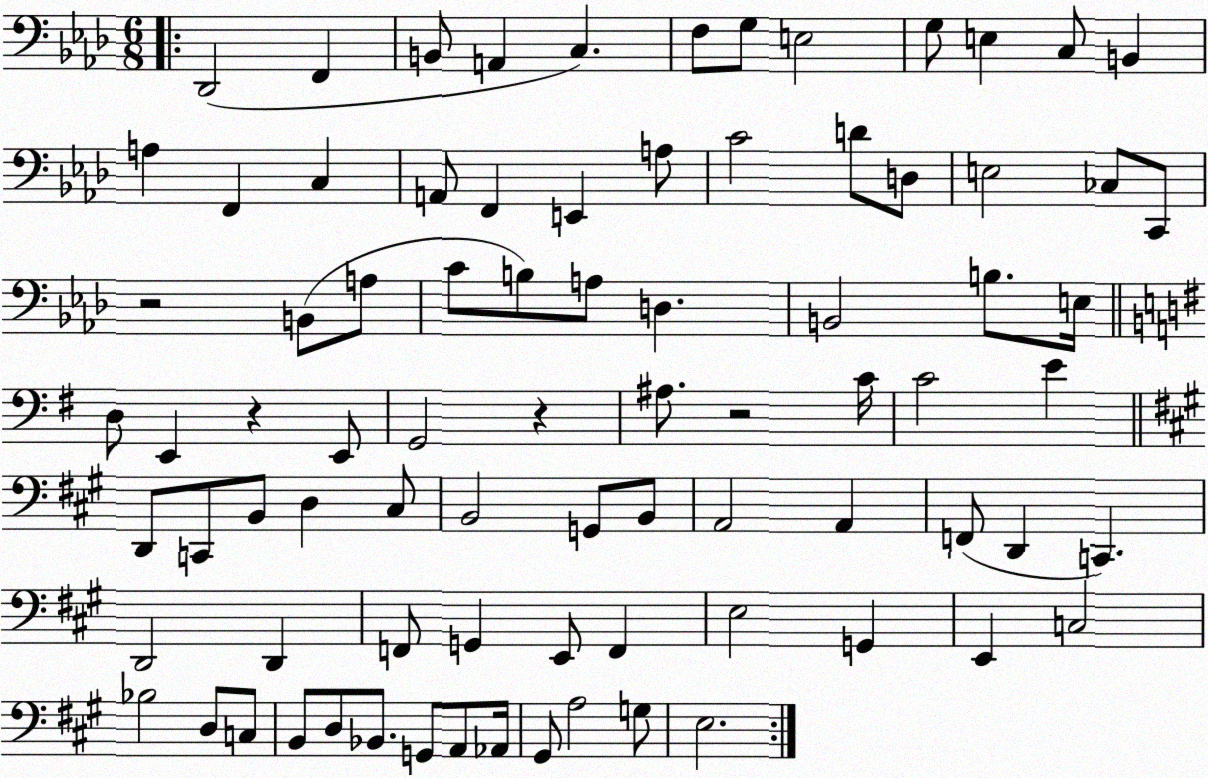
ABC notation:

X:1
T:
M:6/8
L:1/8
K:Ab clef=bass
|: (D,,4 F,,2 | =B,, =A,,2 C,3) | F, G, =E,4 | G, =E,2 C, =B,,2 |
=A,2 F,,2 C,2 | =A,, F,,2 =E,,2 =A, | C4 =D =D, | =E,4 _C, =C,, |
z4 (=B,, =A, | C =B,) =A, =D,3 | =B,,4 =B,3/2 =E,/2 ||
K:G clef=bass
D, E,,2 z2 E,, | G,,4 z2 | ^A,3/2 z4 C/2 | C4 E2 ||
K:A clef=bass
D,, =C,, B,, D,2 ^C, | B,,4 =G,, B,, | A,,4 A,,2 | (=F,, D,,2 =C,,3) |
D,,4 D,,2 | =F,, =G,,2 E,, =F,,2 | E,4 =G,,2 | E,,2 =C,4 |
_B,4 D, =C, | B,, D, _B,,3/2 =G,, A,, _A,,/2 | G,, A,4 =G, | E,6 :|